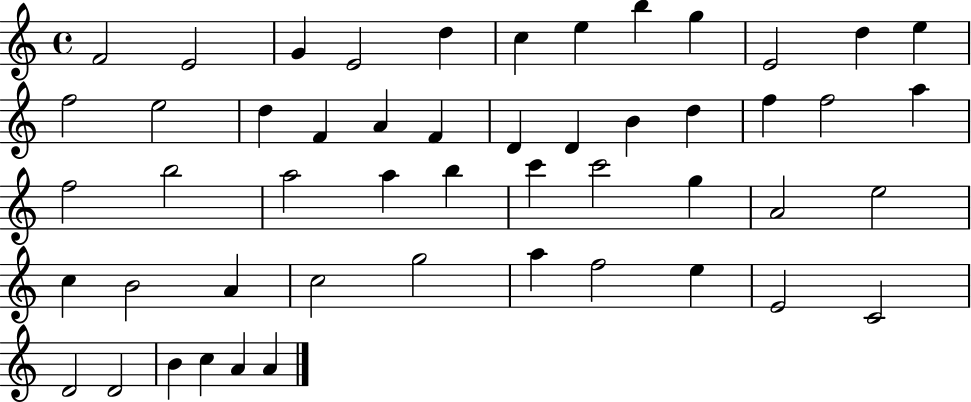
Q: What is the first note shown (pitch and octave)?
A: F4